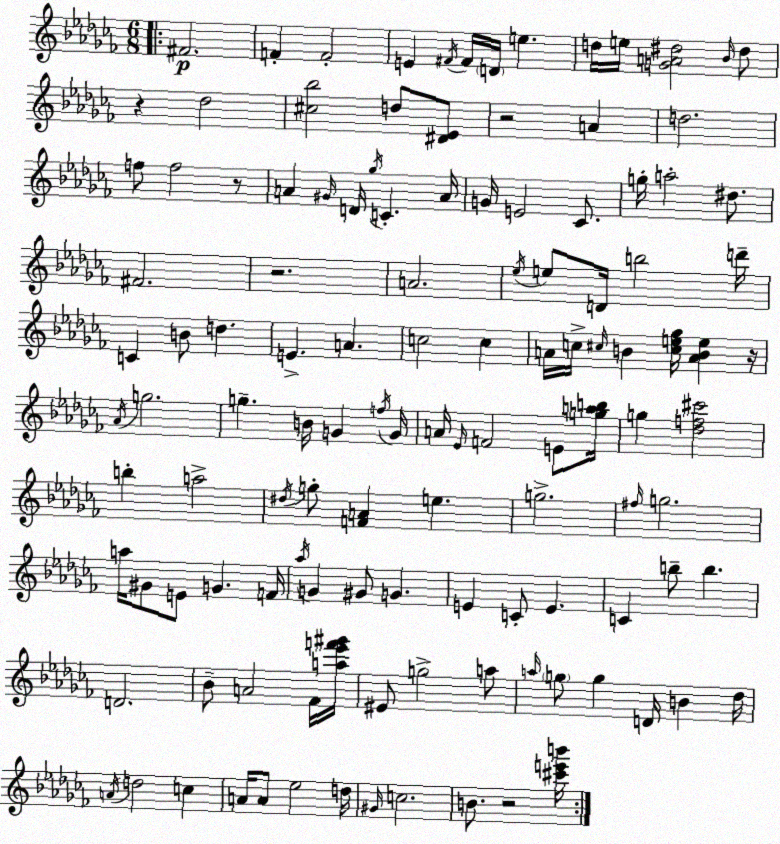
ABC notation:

X:1
T:
M:6/8
L:1/8
K:Abm
|: !p!^F6 | .=F2 .=F4 | =E2 {/^F/2} ^F/2 =D/2 =e3 | =d/2 =e/2 [=G=A^d]4 {B/2} ^d |
z2 d4 | [^cb]4 =d [^DE] | z4 =A2 | =d6 |
=f =f4 z | =A2 {^G/2} =D/2 {/_g/2} .=C3 =A/2 | =G/2 =E4 C3/2 | .=g/2 .=a4 ^d3/2 |
^F6 | z6 | =A6 | {/e/2} =e =D/2 =b4 !tenuto!=d'/2 |
=C2 =B =d3 | !accent!=E3 =A3 | =c4 =c2 | =A/2 !accent!=c/2 {^c/2} =B2 [^c=eg]/2 [=A=B=e]2 z/2 |
{/A/2} =g6 | !tenuto!=g3 =B/2 =G2 {/=f/2} =G/2 | =A/2 {E/2} =F4 =E [=g=a=b]/2 | =g2 [d=f^c']4 |
.=b2 !accent!=a4 | {/^d/2} .=g [=F=A]2 =e3 | !accent!=g6 | {^f/2} =g6 |
=a/2 ^G =E =G3 =F/2 | {/a/2} =G2 ^G =G3 | =E2 .=C =E3 | =C2 !tenuto!=b =b3 |
=D6 | !tenuto!B =A4 F/2 [=ae'=f'^g']/2 | ^E !accent!=g4 =a | {=a/2} =g =g2 =D/2 =B2 _d/2 |
{/=A/2} =d4 =c2 | =A/2 =A e4 =d/2 | {^G/2} =c6 | =B3/2 z4 [^c'=e'=b']/2 :|